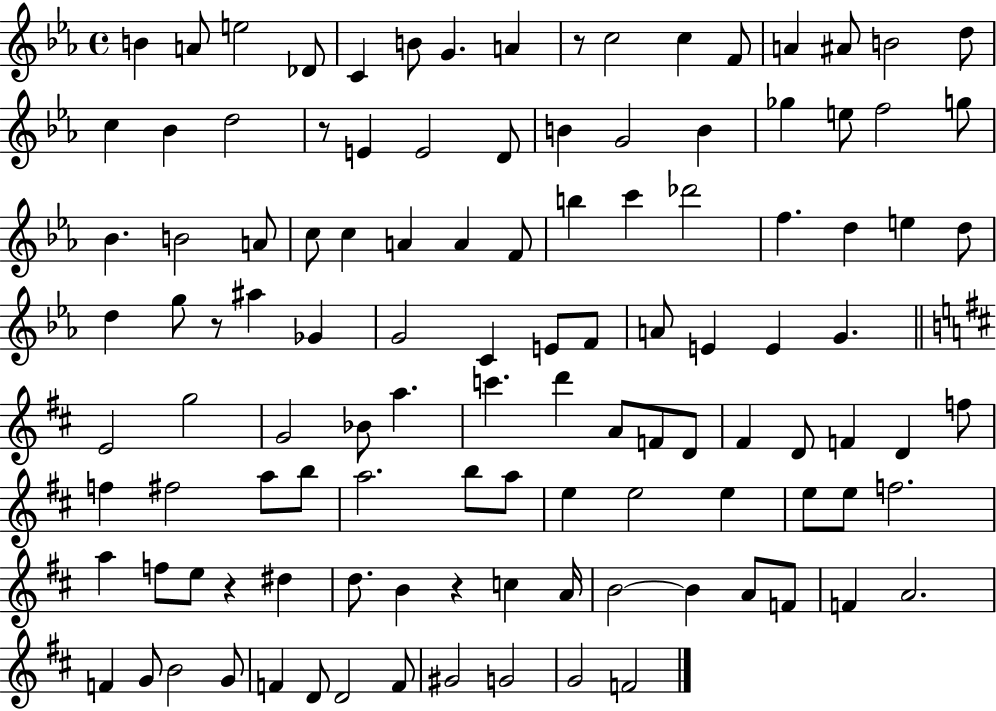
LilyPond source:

{
  \clef treble
  \time 4/4
  \defaultTimeSignature
  \key ees \major
  b'4 a'8 e''2 des'8 | c'4 b'8 g'4. a'4 | r8 c''2 c''4 f'8 | a'4 ais'8 b'2 d''8 | \break c''4 bes'4 d''2 | r8 e'4 e'2 d'8 | b'4 g'2 b'4 | ges''4 e''8 f''2 g''8 | \break bes'4. b'2 a'8 | c''8 c''4 a'4 a'4 f'8 | b''4 c'''4 des'''2 | f''4. d''4 e''4 d''8 | \break d''4 g''8 r8 ais''4 ges'4 | g'2 c'4 e'8 f'8 | a'8 e'4 e'4 g'4. | \bar "||" \break \key b \minor e'2 g''2 | g'2 bes'8 a''4. | c'''4. d'''4 a'8 f'8 d'8 | fis'4 d'8 f'4 d'4 f''8 | \break f''4 fis''2 a''8 b''8 | a''2. b''8 a''8 | e''4 e''2 e''4 | e''8 e''8 f''2. | \break a''4 f''8 e''8 r4 dis''4 | d''8. b'4 r4 c''4 a'16 | b'2~ b'4 a'8 f'8 | f'4 a'2. | \break f'4 g'8 b'2 g'8 | f'4 d'8 d'2 f'8 | gis'2 g'2 | g'2 f'2 | \break \bar "|."
}